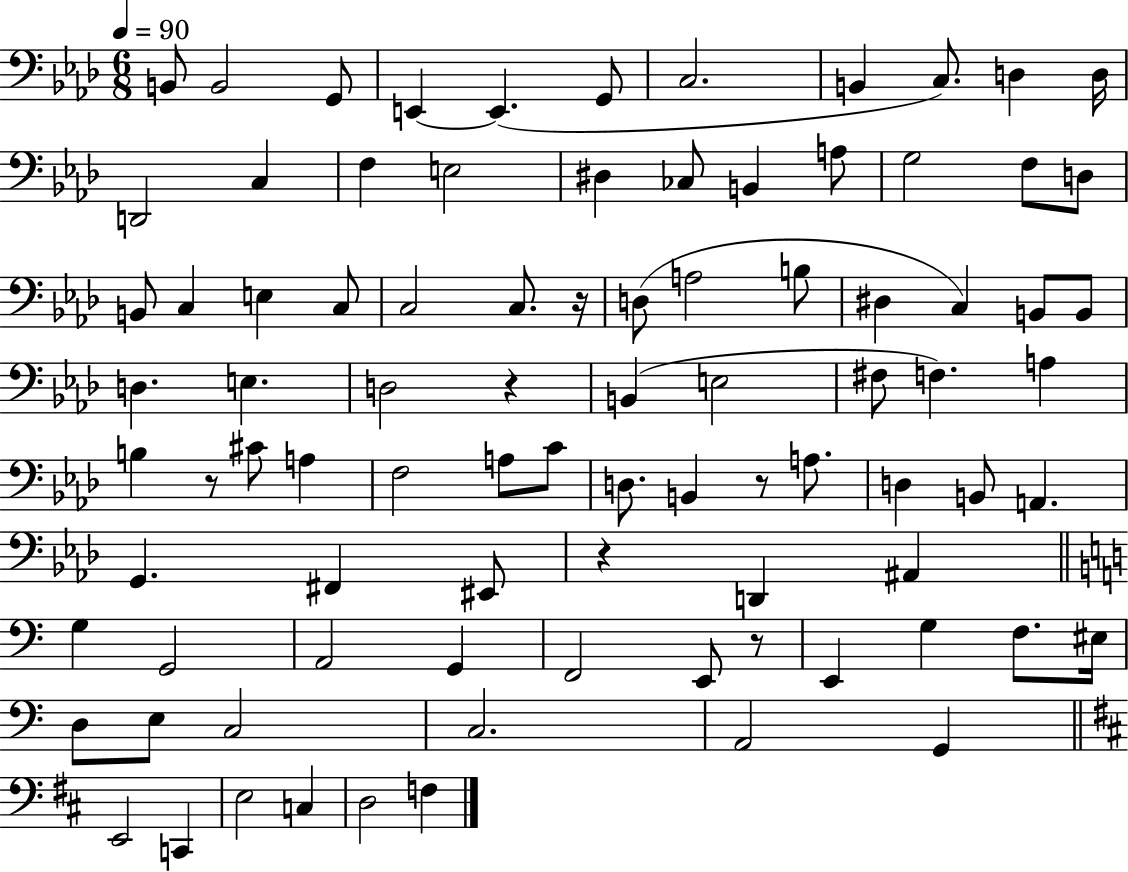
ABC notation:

X:1
T:
M:6/8
L:1/8
Q:1/4=90
K:Ab clef=bass
=B,, =B,,4 G,, | =E,,2- (=E,,3 G,, | C,6 | =B,,2 C,3/2) =D,2 =D,/2 |
=D,,4 C,2 | F,2 =E,4 | ^D,2 _C, =B,,2 =A, | G,4 F, =D, |
=B,, C,2 =E,2 C, | C,4 C,3/2 z/2 | (=D, =A,4 =B, | ^D,2 C,2) =B,, =B,, |
=D,3 =E,3 | =D,4 z2 | (=B,,2 =E,4 | ^F, =F,3) =A,2 |
=B,2 z ^C =A,2 | F,4 =A, C | =D,3/2 =B,,2 z =A,3/2 | =D,2 =B,, =A,,3 |
G,,3 ^F,,2 ^E,, | z2 =D,,2 ^A,,2 ||
K:C clef=bass
G,2 G,,4 | A,,4 G,,2 | F,,4 E,, z | E,,2 G,2 F,3/2 ^E,/2 |
D, E, C,4 | C,6 | A,,4 G,,2 ||
K:D clef=bass
E,,4 =C,,2 | E,4 =C,2 | D,4 =F,2 |]